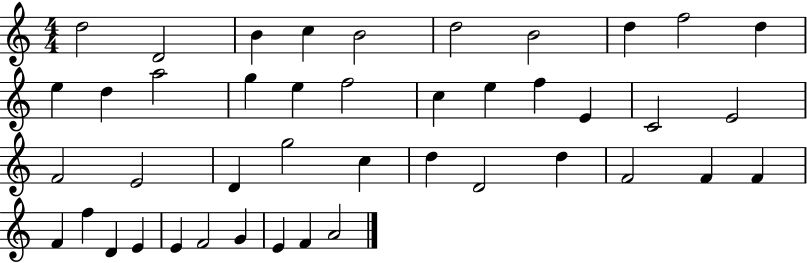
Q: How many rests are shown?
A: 0